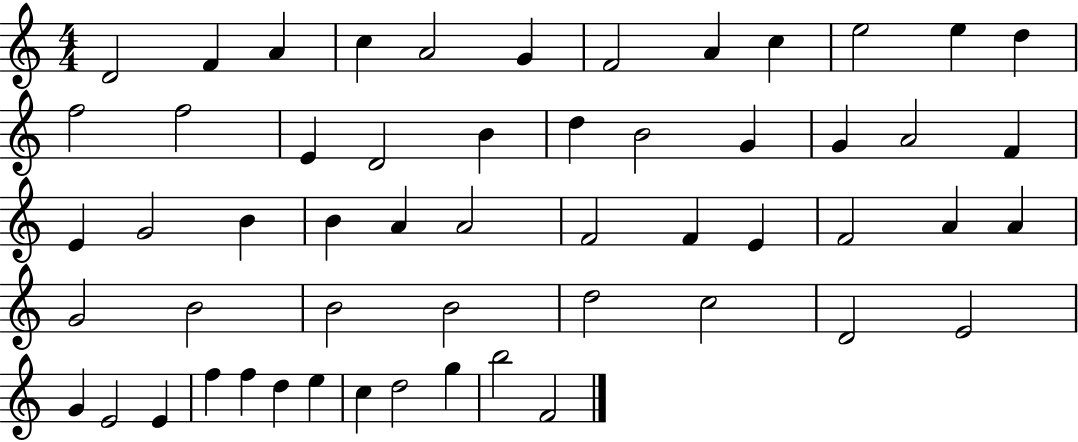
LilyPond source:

{
  \clef treble
  \numericTimeSignature
  \time 4/4
  \key c \major
  d'2 f'4 a'4 | c''4 a'2 g'4 | f'2 a'4 c''4 | e''2 e''4 d''4 | \break f''2 f''2 | e'4 d'2 b'4 | d''4 b'2 g'4 | g'4 a'2 f'4 | \break e'4 g'2 b'4 | b'4 a'4 a'2 | f'2 f'4 e'4 | f'2 a'4 a'4 | \break g'2 b'2 | b'2 b'2 | d''2 c''2 | d'2 e'2 | \break g'4 e'2 e'4 | f''4 f''4 d''4 e''4 | c''4 d''2 g''4 | b''2 f'2 | \break \bar "|."
}